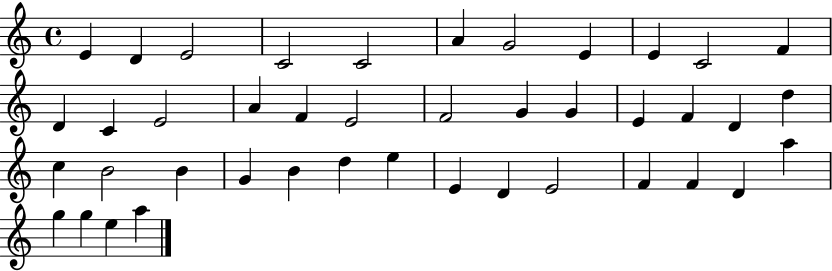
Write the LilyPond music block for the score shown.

{
  \clef treble
  \time 4/4
  \defaultTimeSignature
  \key c \major
  e'4 d'4 e'2 | c'2 c'2 | a'4 g'2 e'4 | e'4 c'2 f'4 | \break d'4 c'4 e'2 | a'4 f'4 e'2 | f'2 g'4 g'4 | e'4 f'4 d'4 d''4 | \break c''4 b'2 b'4 | g'4 b'4 d''4 e''4 | e'4 d'4 e'2 | f'4 f'4 d'4 a''4 | \break g''4 g''4 e''4 a''4 | \bar "|."
}